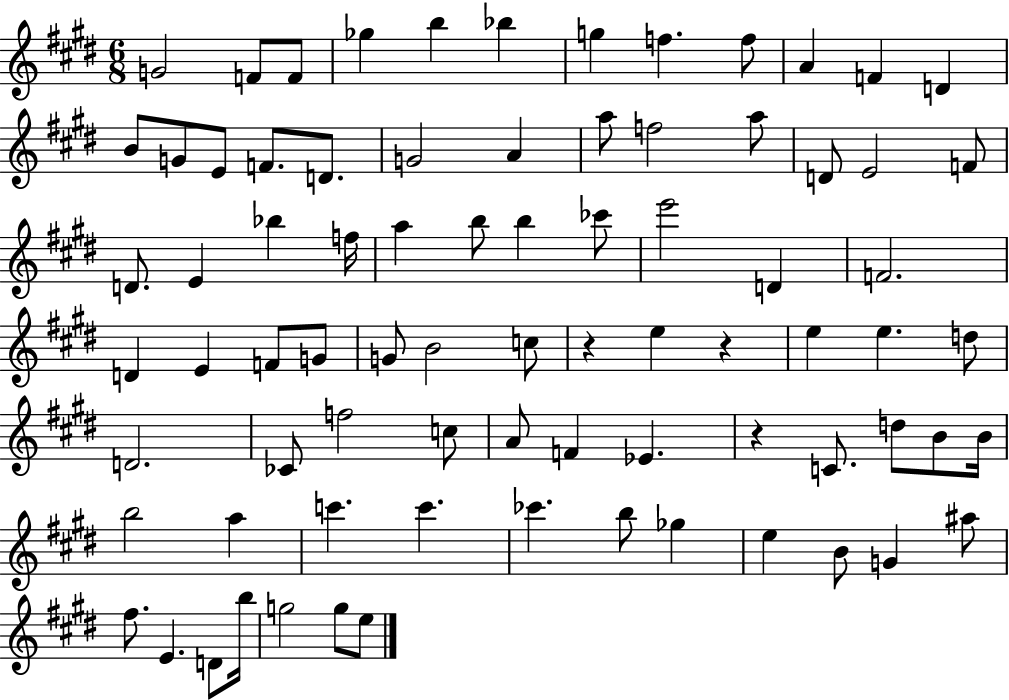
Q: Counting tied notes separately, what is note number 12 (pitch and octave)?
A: D4